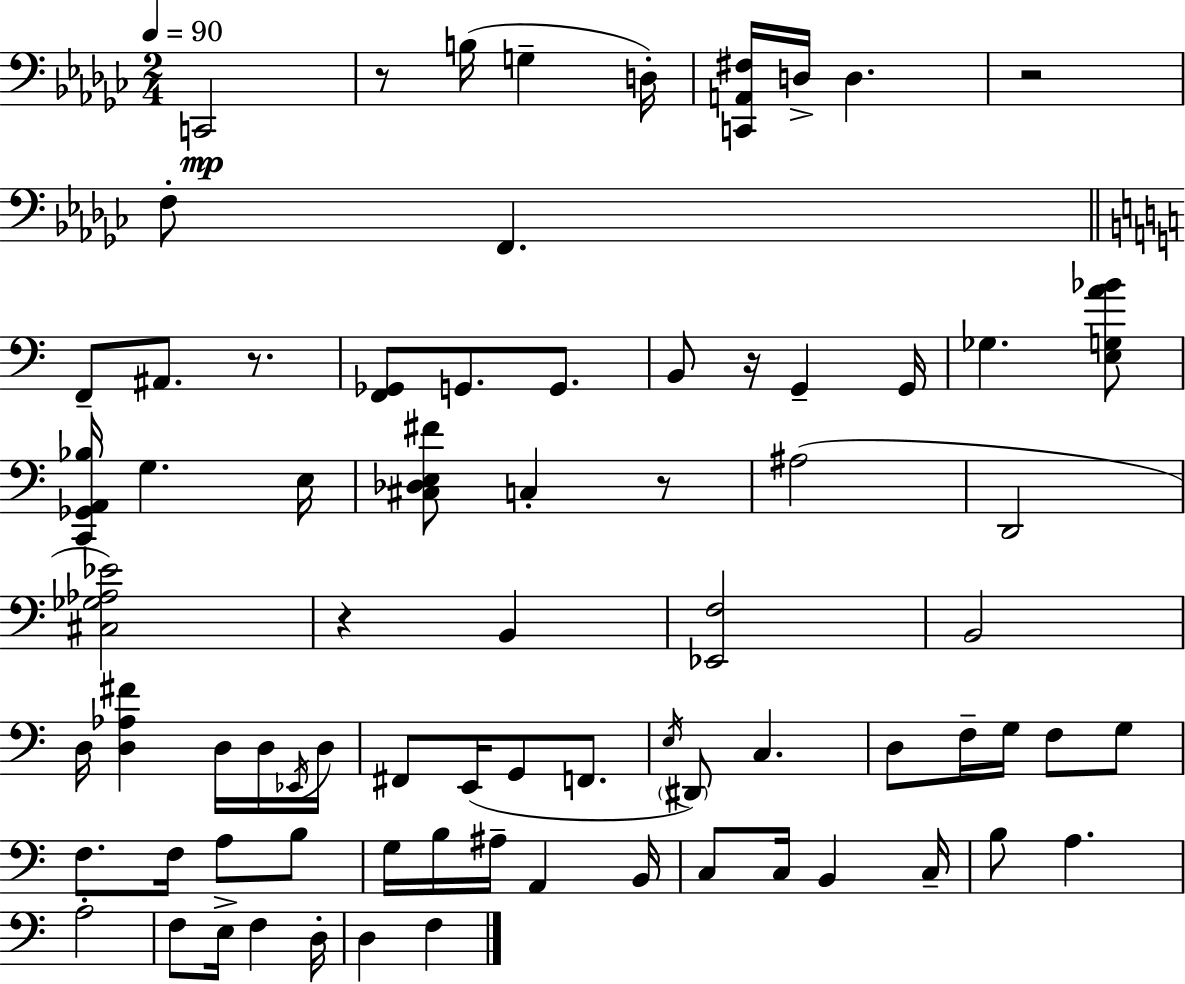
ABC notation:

X:1
T:
M:2/4
L:1/8
Q:1/4=90
K:Ebm clef=bass
!mp!=C,,4 | z (=B,/2 !tenuto!=G,2 .=D,/2) | [=C,,=A,,^F,]/2 !accent!=D,/2 =D,3 | z4 |
.F, F,,3 ||
K:Am clef=bass
!tenuto!F,, ^A,,3/2 z3/2 | [F,,_G,,] =G,,3/2 =G,,3/2 | B,, z/2 !tenuto!G,,2 G,,/2 | _G,3 [E,=G,A_B] |
[C,,_G,,A,,_B,]/2 =G,3 E,/2 | [^C,_D,E,^F] .=C,2 z | (^A,4 | D,,4 |
[^C,_G,_A,_E]4) | z2 B,,2 | [_E,,F,]4 | B,,4 |
D,/2 [D,_A,^F]2 D,/2 D,/2 {/_E,,/2} D,/2 | ^F,, (E,,/2 G,, =F,,3/2 | {/E,/2} ^D,,) C,3 | D, !tenuto!F,/2 G,/2 F, G, |
F,3/2 F,/2 A, B, | G,/2 B,/2 !tenuto!^A,/2 =A,,2 B,,/2 | C, C,/2 B,,2 !tenuto!C,/2 | B, A,3 |
.A,4 | F, !accent!E,/2 F,2 .D,/2 | D,2 F,2 |]